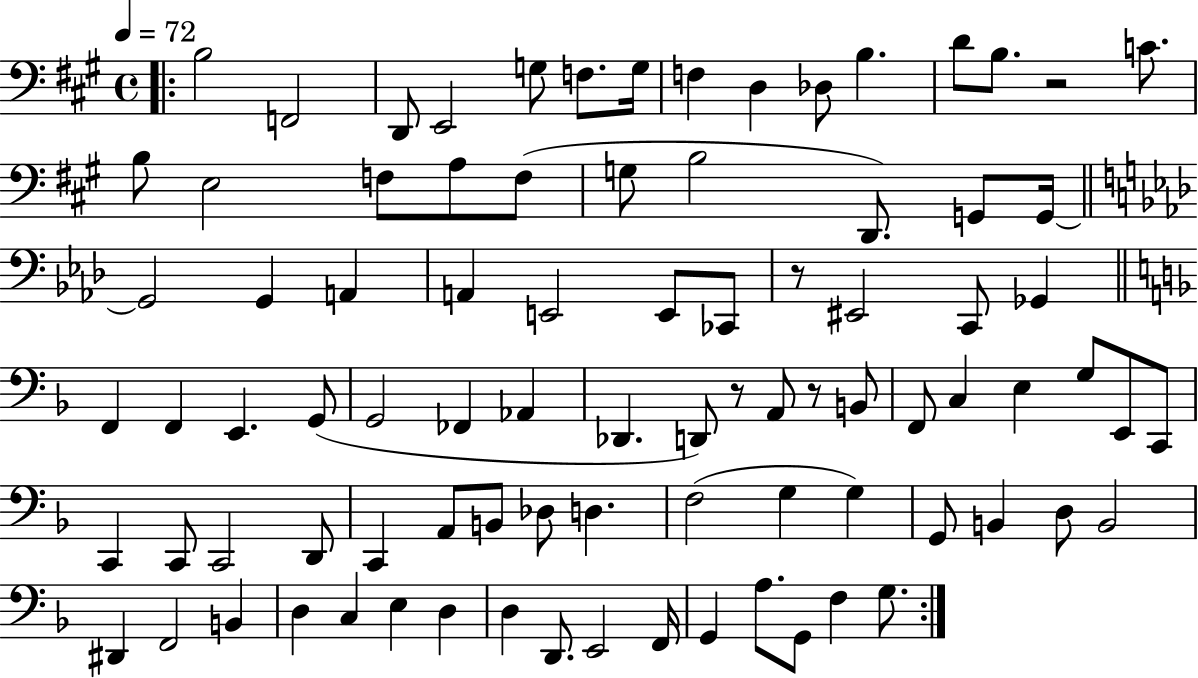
B3/h F2/h D2/e E2/h G3/e F3/e. G3/s F3/q D3/q Db3/e B3/q. D4/e B3/e. R/h C4/e. B3/e E3/h F3/e A3/e F3/e G3/e B3/h D2/e. G2/e G2/s G2/h G2/q A2/q A2/q E2/h E2/e Cb2/e R/e E#2/h C2/e Gb2/q F2/q F2/q E2/q. G2/e G2/h Fb2/q Ab2/q Db2/q. D2/e R/e A2/e R/e B2/e F2/e C3/q E3/q G3/e E2/e C2/e C2/q C2/e C2/h D2/e C2/q A2/e B2/e Db3/e D3/q. F3/h G3/q G3/q G2/e B2/q D3/e B2/h D#2/q F2/h B2/q D3/q C3/q E3/q D3/q D3/q D2/e. E2/h F2/s G2/q A3/e. G2/e F3/q G3/e.